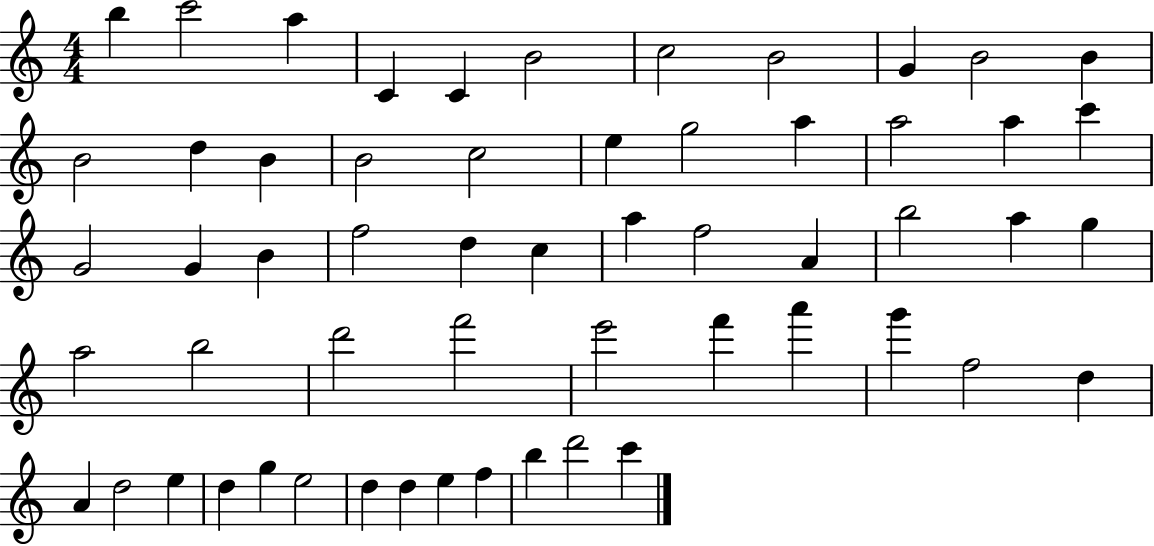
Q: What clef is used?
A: treble